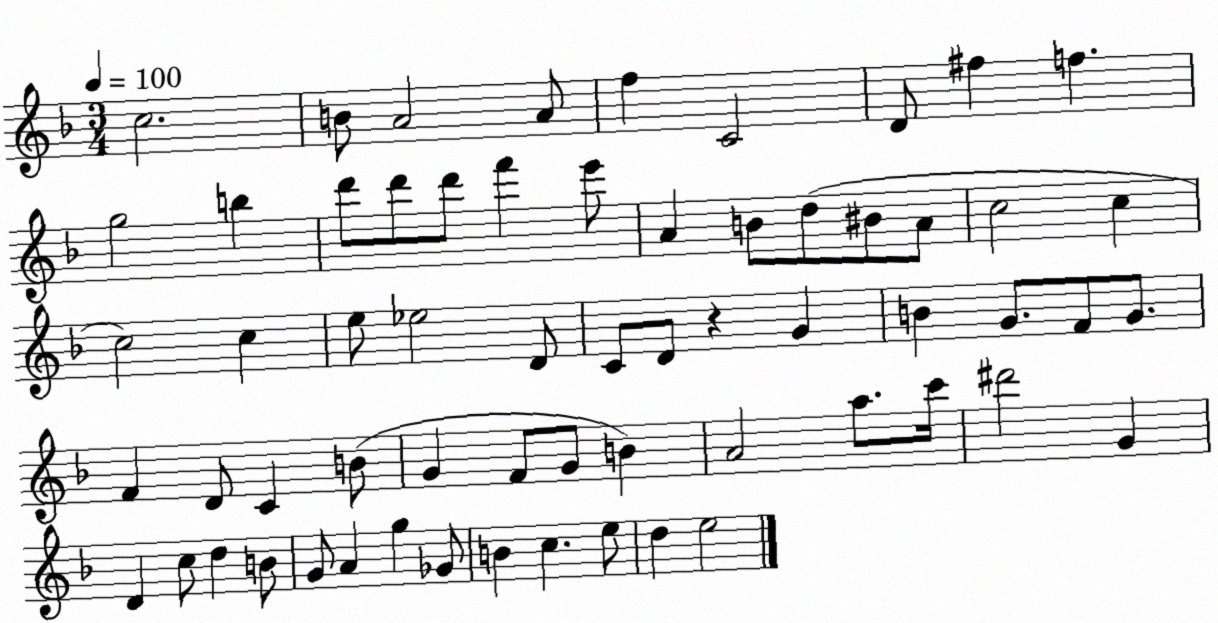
X:1
T:
M:3/4
L:1/8
Q:1/4=100
K:F
c6 | =B A4 A | f2 C4 | D ^f2 =f3 |
g4 =b2 | d' d' d' f'2 e' | A2 =B (d ^B A | c4 c2 |
c4) c2 | e _e4 D | C D z2 G2 | =B2 G3/2 F G3/2 |
F2 D C2 (=B | G2 F G =B2) | A4 a3/2 c'/2 | ^d'4 G2 |
D2 c d2 =B | G A2 g2 _G | =B2 c3 e | d2 e4 |]